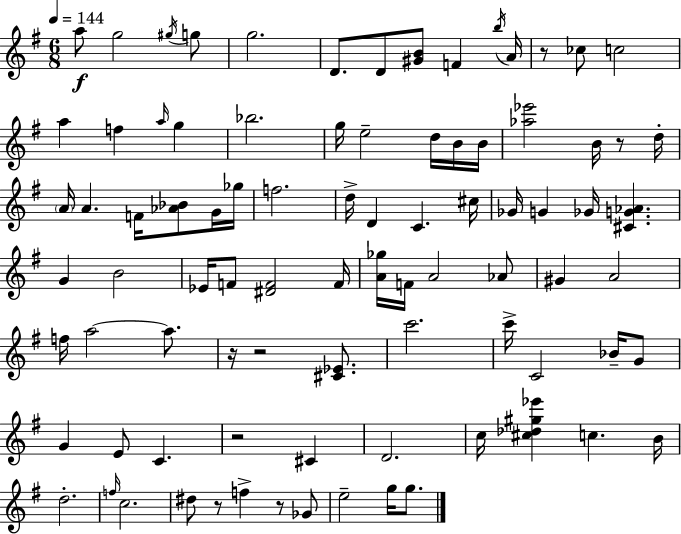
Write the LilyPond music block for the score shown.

{
  \clef treble
  \numericTimeSignature
  \time 6/8
  \key e \minor
  \tempo 4 = 144
  a''8\f g''2 \acciaccatura { gis''16 } g''8 | g''2. | d'8. d'8 <gis' b'>8 f'4 \acciaccatura { b''16 } a'16 | r8 ces''8 c''2 | \break a''4 f''4 \grace { a''16 } g''4 | bes''2. | g''16 e''2-- d''16 b'16 b'16 | <aes'' ees'''>2 b'16 r8 d''16-. | \break \parenthesize a'16 a'4. f'16 <aes' bes'>8 g'16 ges''16 | f''2. | d''16-> d'4 c'4. cis''16 | ges'16 g'4 ges'16 <cis' g' aes'>4. | \break g'4 b'2 | ees'16 f'8 <dis' f'>2 f'16 | <a' ges''>16 f'16 a'2 aes'8 | gis'4 a'2 | \break f''16 a''2~ a''8. | r16 r2 <cis' ees'>8. | c'''2. | c'''16-> c'2 bes'16-- g'8 | \break g'4 e'8 c'4. | r2 cis'4 | d'2. | c''16 <cis'' des'' gis'' ees'''>4 c''4. b'16 | \break d''2.-. | \grace { f''16 } c''2. | dis''8 r8 f''4-> r8 ges'8 | e''2-- g''16 g''8. | \break \bar "|."
}